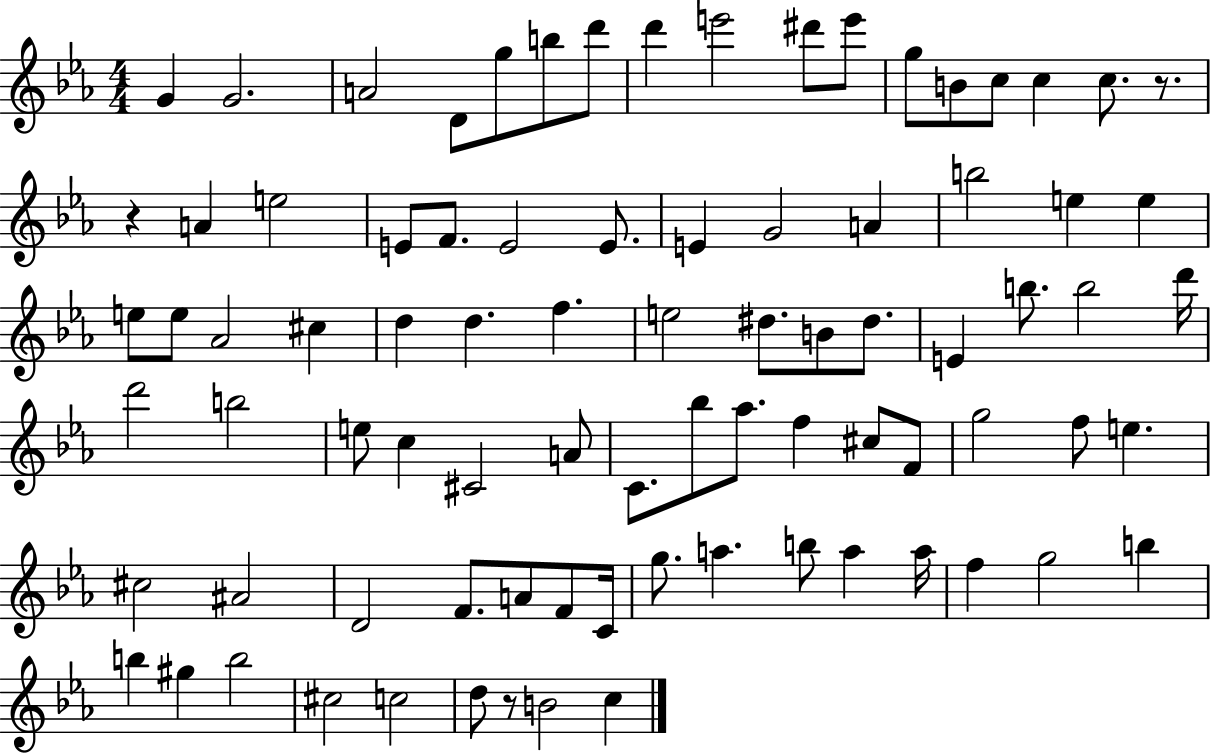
X:1
T:
M:4/4
L:1/8
K:Eb
G2 G6 | =A4 D g =b d' | d'2 =e'4 ^d' =e' | g =B c c2 c3/2 z3/2 |
z2 =A2 =e4 | =E F3/2 =E4 =E3/2 | =E2 G4 =A2 | =b4 =e2 =e2 |
=e =e A4 ^c2 | d2 d3 f3 | =e4 ^d3/2 =B ^d3/2 | =E2 =b3/2 =b4 d'/2 |
d'4 =b4 | =e c2 ^C4 =A | C3/2 b a3/2 f2 ^c F | g4 f =e3 |
^c4 ^A4 | D4 F3/2 =A F C/2 | g3/2 =a3 =b =a2 =a/2 | f2 g4 =b2 |
=b2 ^g2 =b4 | ^c4 =c4 | d z =B4 c2 |]